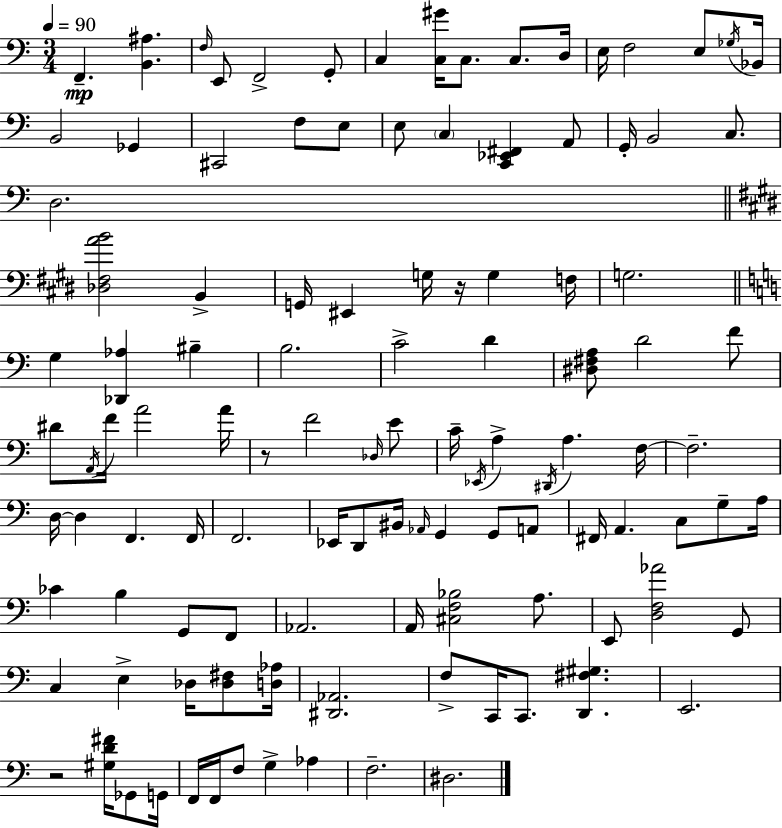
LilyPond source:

{
  \clef bass
  \numericTimeSignature
  \time 3/4
  \key a \minor
  \tempo 4 = 90
  f,4.--\mp <b, ais>4. | \grace { f16 } e,8 f,2-> g,8-. | c4 <c gis'>16 c8. c8. d16 | e16 f2 e8 \acciaccatura { ges16 } bes,16 | \break b,2 ges,4 | cis,2 f8 e8 | e8 \parenthesize c4 <c, ees, fis,>4 a,8 | g,16-. b,2 c8. | \break d2. | \bar "||" \break \key e \major <des fis a' b'>2 b,4-> | g,16 eis,4 g16 r16 g4 f16 | g2. | \bar "||" \break \key c \major g4 <des, aes>4 bis4-- | b2. | c'2-> d'4 | <dis fis a>8 d'2 f'8 | \break dis'8 \acciaccatura { a,16 } f'16 a'2 a'16 | r8 f'2 \grace { des16 } e'8 | c'16-- \acciaccatura { ees,16 } a4-> \acciaccatura { dis,16 } a4. f16~ | f2.-- | \break d16~ d4 f,4. f,16 | f,2. | ees,16 d,8 bis,16 \grace { aes,16 } g,4 g,8 a,8 | fis,16 a,4. c8 g8-- a16 | \break ces'4 b4 g,8 f,8 | aes,2. | a,16 <cis f bes>2 a8. | e,8 <d f aes'>2 g,8 | \break c4 e4-> des16 <des fis>8 <d aes>16 | <dis, aes,>2. | f8-> c,16 c,8. <d, fis gis>4. | e,2. | \break r2 <gis d' fis'>16 ges,8 g,16 | f,16 f,16 f8 g4-> aes4 | f2.-- | dis2. | \break \bar "|."
}